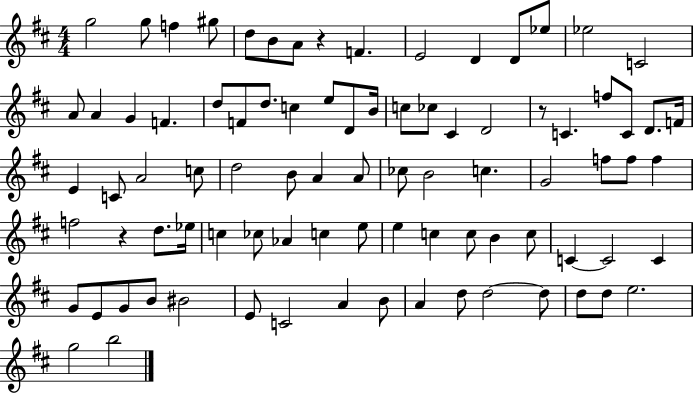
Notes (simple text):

G5/h G5/e F5/q G#5/e D5/e B4/e A4/e R/q F4/q. E4/h D4/q D4/e Eb5/e Eb5/h C4/h A4/e A4/q G4/q F4/q. D5/e F4/e D5/e. C5/q E5/e D4/e B4/s C5/e Cb5/e C#4/q D4/h R/e C4/q. F5/e C4/e D4/e. F4/s E4/q C4/e A4/h C5/e D5/h B4/e A4/q A4/e Cb5/e B4/h C5/q. G4/h F5/e F5/e F5/q F5/h R/q D5/e. Eb5/s C5/q Cb5/e Ab4/q C5/q E5/e E5/q C5/q C5/e B4/q C5/e C4/q C4/h C4/q G4/e E4/e G4/e B4/e B#4/h E4/e C4/h A4/q B4/e A4/q D5/e D5/h D5/e D5/e D5/e E5/h. G5/h B5/h